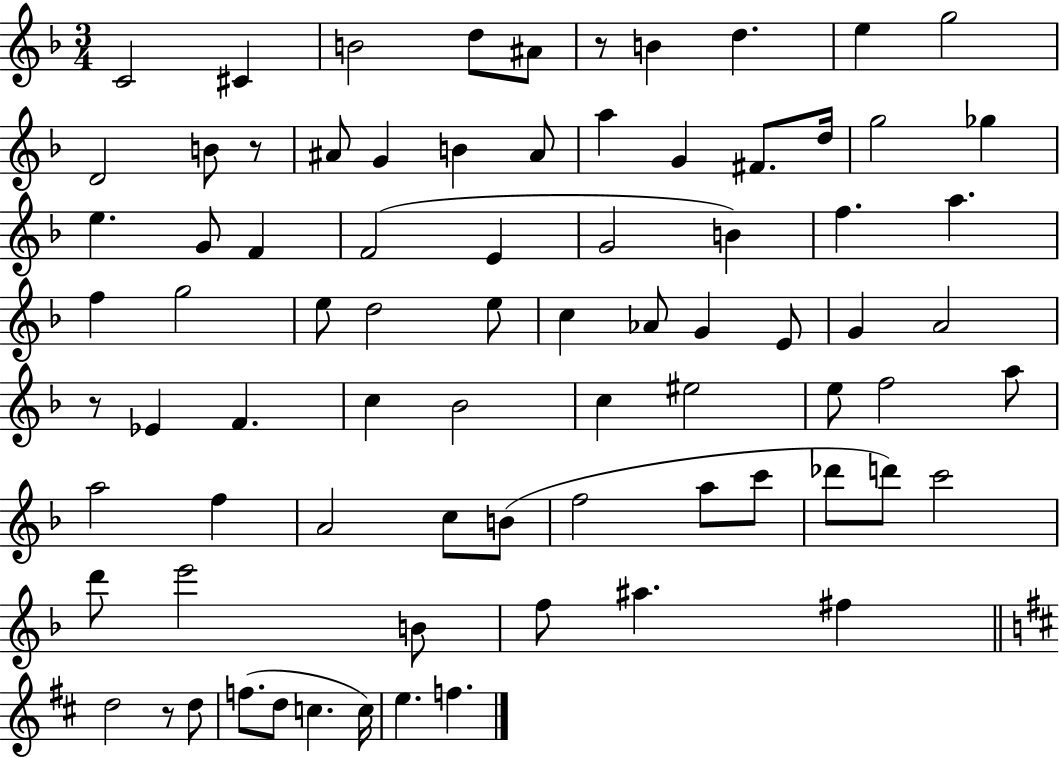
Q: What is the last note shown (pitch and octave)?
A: F5